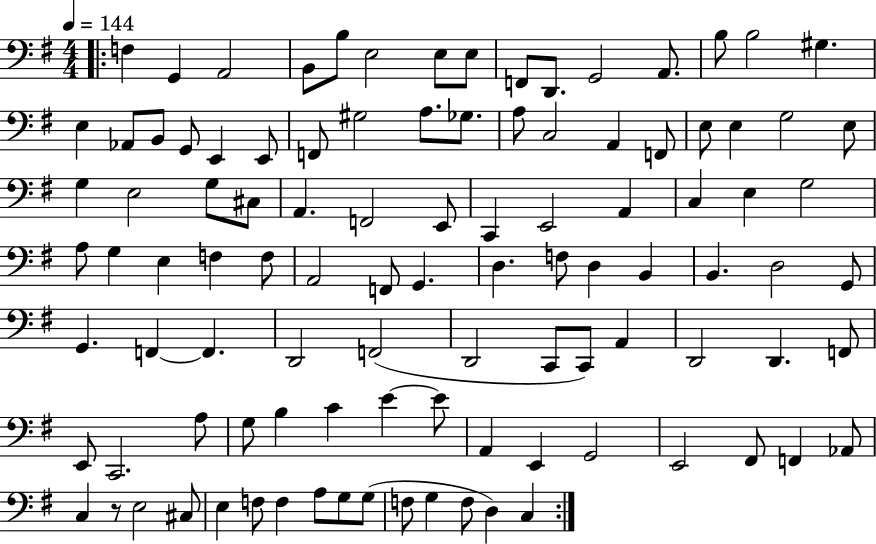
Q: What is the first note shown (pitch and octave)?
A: F3